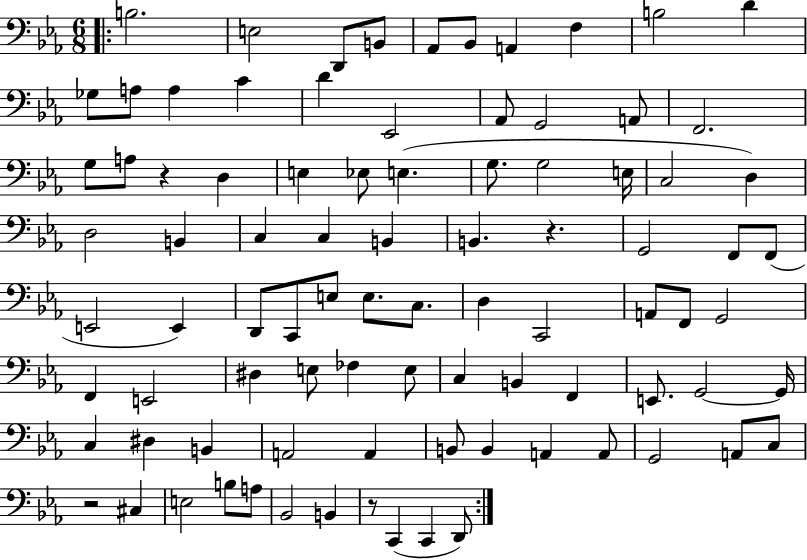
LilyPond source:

{
  \clef bass
  \numericTimeSignature
  \time 6/8
  \key ees \major
  \repeat volta 2 { \bar ".|:" b2. | e2 d,8 b,8 | aes,8 bes,8 a,4 f4 | b2 d'4 | \break ges8 a8 a4 c'4 | d'4 ees,2 | aes,8 g,2 a,8 | f,2. | \break g8 a8 r4 d4 | e4 ees8 e4.( | g8. g2 e16 | c2 d4) | \break d2 b,4 | c4 c4 b,4 | b,4. r4. | g,2 f,8 f,8( | \break e,2 e,4) | d,8 c,8 e8 e8. c8. | d4 c,2 | a,8 f,8 g,2 | \break f,4 e,2 | dis4 e8 fes4 e8 | c4 b,4 f,4 | e,8. g,2~ g,16 | \break c4 dis4 b,4 | a,2 a,4 | b,8 b,4 a,4 a,8 | g,2 a,8 c8 | \break r2 cis4 | e2 b8 a8 | bes,2 b,4 | r8 c,4( c,4 d,8) | \break }
}